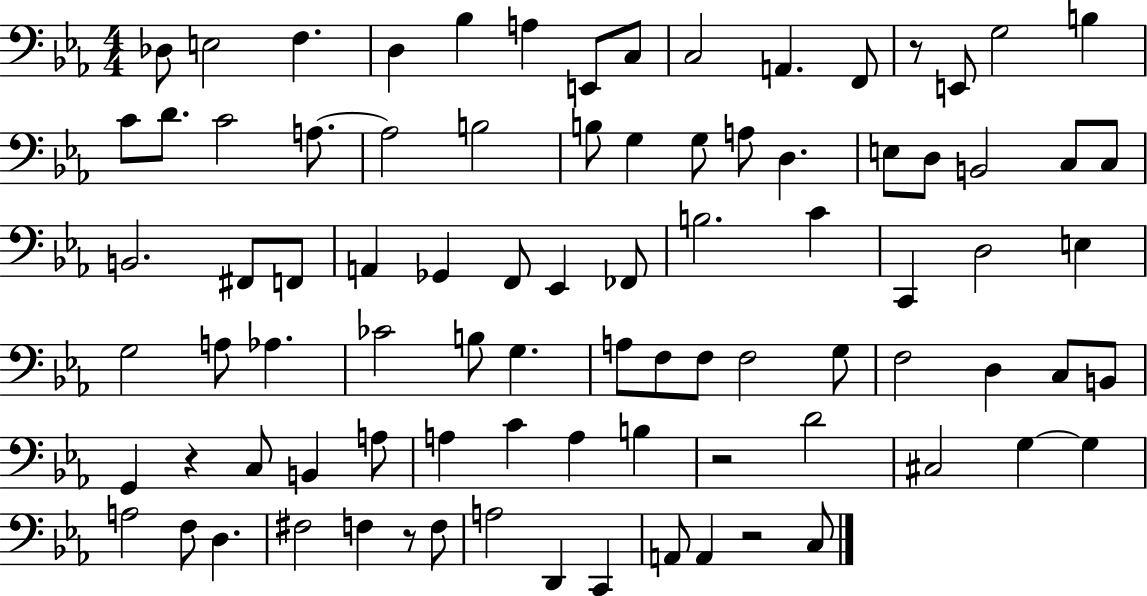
X:1
T:
M:4/4
L:1/8
K:Eb clef=bass
_D, =E,4 F,3 | D,2 B,2 =A,2 =E,, C, | C,4 =A,,3 F,, | z =E,, G,4 =B,2 |
C D3/2 C4 =A,3/2- | =A,4 =B,4 | =B, G,2 G, =A, D,3 | =E, D, =B,,4 C, C, |
=B,,6 ^F,, =F,, | =A,,2 _G,,2 F,, E,,2 _F,, | =B,6 C2 | C,,2 D,4 =E,2 |
G,4 =A, _A,3 | _C4 =B, G,3 | =A, F, F, F,4 G, | F,4 D,2 C, =B,, |
G,,2 z2 C, =B,,2 =A, | =A,2 C2 =A,2 =B,2 | z4 D4 | ^C,4 G,2- G,2 |
=A,4 F, D,3 | ^F,4 =F,2 z =F, | =A,4 D,,2 C,,2 | =A,, =A,,2 z4 C, |]